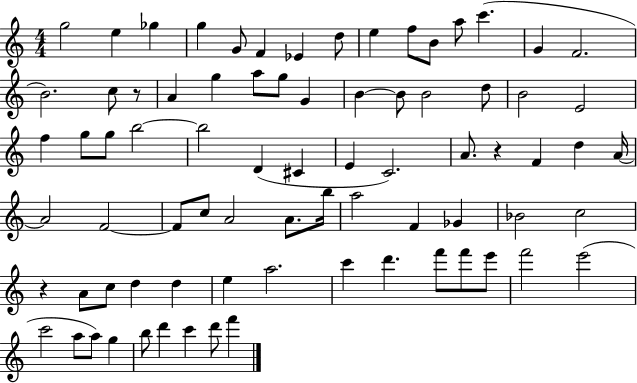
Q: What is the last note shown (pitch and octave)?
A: F6